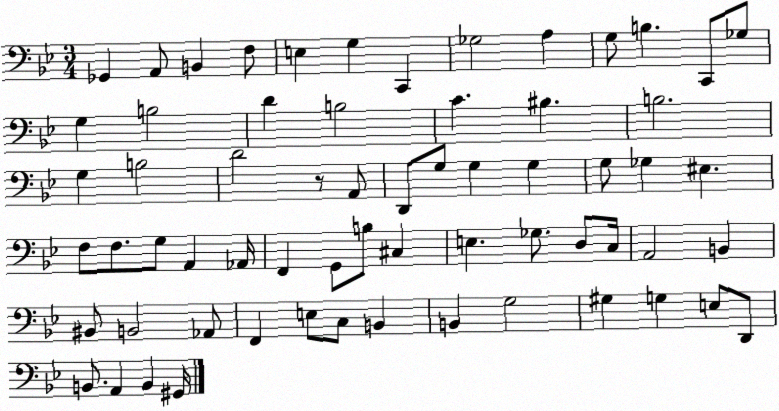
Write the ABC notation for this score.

X:1
T:
M:3/4
L:1/8
K:Bb clef=bass
_G,,2 A,, =B,,2 F, | =E,2 G,2 C,,2 | _G,4 A,2 | G, =B,3 C,, _G, |
G,2 =B,4 | D2 =B,4 | C3 ^B,3 | =B,6 |
G,2 =B,4 | D4 z A,, | D,, G, G,2 G,2 | G, _G,2 ^E,3 |
F, F,3/2 G, A,,2 _A,,/2 | F,,2 G,, =B, ^C,2 | =E,3 _G,3/2 D, C,/2 | A,,4 =B,,2 |
^B,, =B,,4 _A,, | F,,2 =E, C, =B,,2 | =B,,2 G,4 | ^G,2 =G,2 =E, D,, |
=B,,3/2 A,,2 =B,,2 ^G,,/2 |]